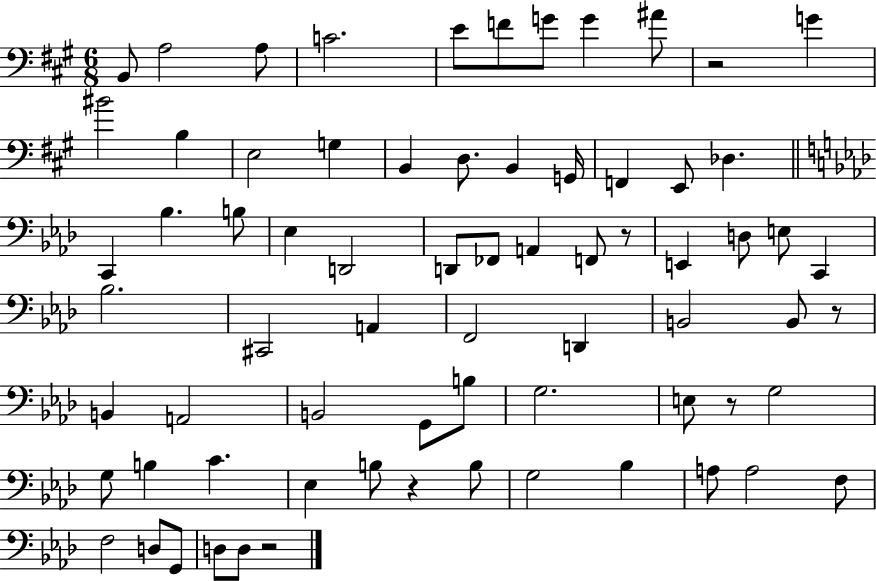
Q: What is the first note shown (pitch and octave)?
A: B2